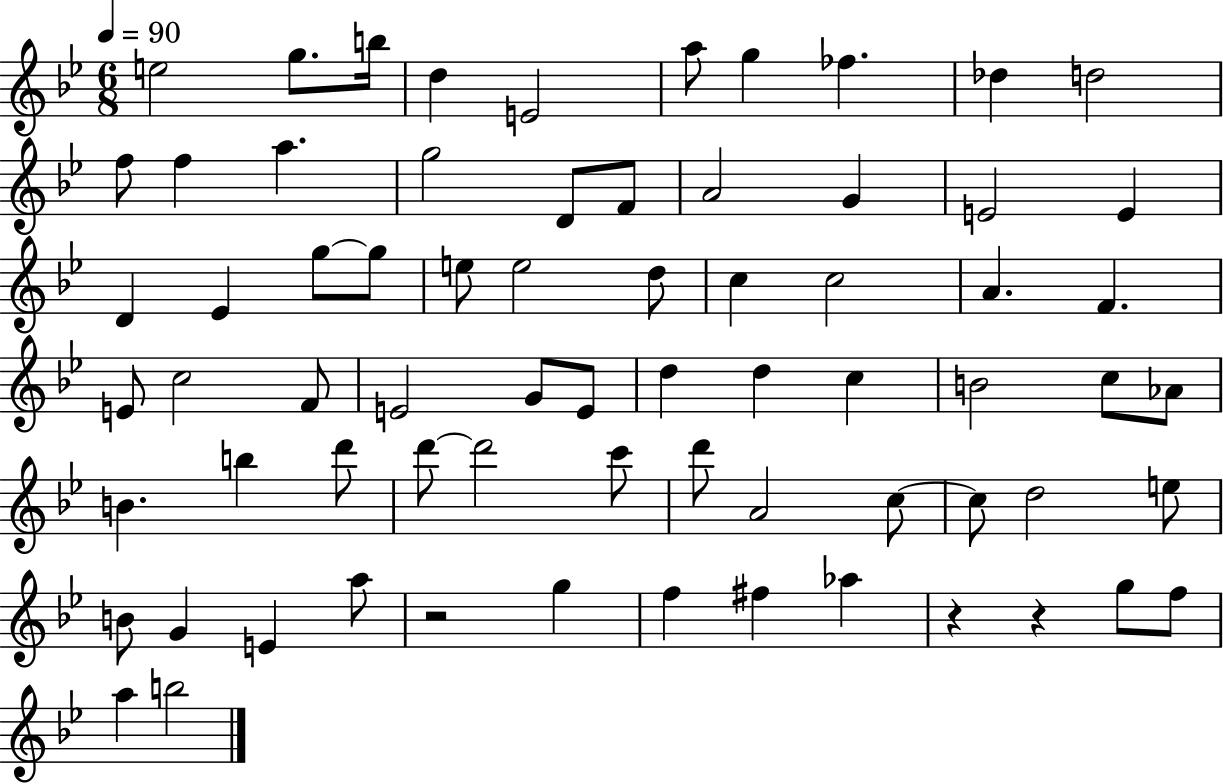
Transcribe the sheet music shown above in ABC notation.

X:1
T:
M:6/8
L:1/8
Q:1/4=90
K:Bb
=e4 g3/2 =b/2 | d2 =E4 | a g2 _f3 | _d2 =d4 |
f f2 a3 | g4 D F | A4 G2 | =E4 =E2 |
D2 E2 g- g | =e =e4 d | c2 c4 | A3 F3 |
=E c4 F | =E4 G =E | d2 d2 c2 | =B4 c _A |
=B3 =b2 d' | d'- d'4 c' | d' A4 c- | c d4 =e |
=B G2 =E2 a | z4 g2 | f2 ^f2 _a2 | z2 z2 g f |
a2 =b4 |]